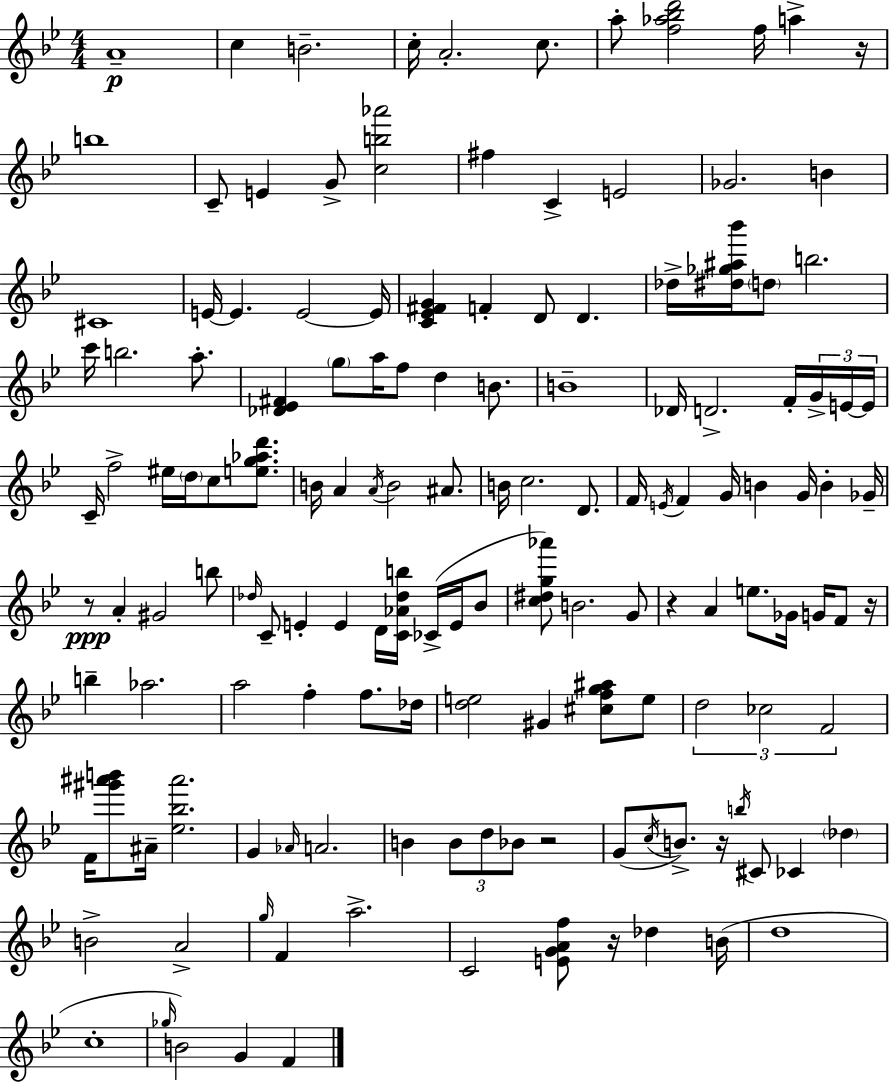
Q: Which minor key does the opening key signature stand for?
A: G minor